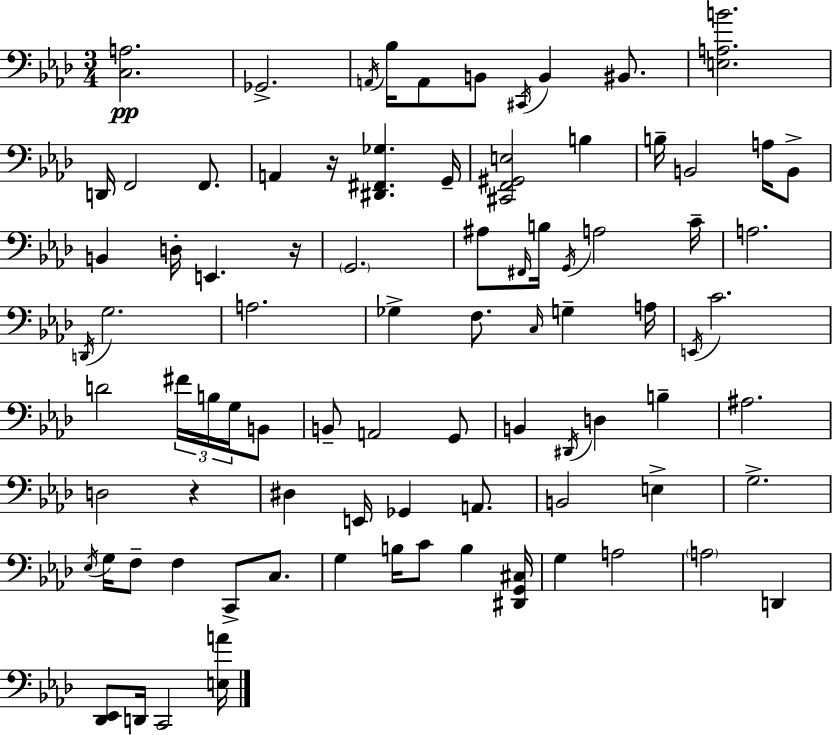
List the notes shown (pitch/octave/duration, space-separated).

[C3,A3]/h. Gb2/h. {A2/s} Bb3/s A2/e B2/e {C#2/s} B2/q B#2/e. [E3,A3,B4]/h. D2/s F2/h F2/e. A2/q R/s [D#2,F#2,Gb3]/q. G2/s [C#2,F2,G#2,E3]/h B3/q B3/s B2/h A3/s B2/e B2/q D3/s E2/q. R/s G2/h. A#3/e {F#2/s} B3/s {G2/s} A3/h C4/s A3/h. {D2/s} G3/h. A3/h. Gb3/q F3/e. {C3/s} G3/q A3/s {E2/s} C4/h. D4/h 3(F#4/s B3/s G3/s) B2/e B2/e A2/h G2/e B2/q {D#2/s} D3/q B3/q A#3/h. D3/h R/q D#3/q E2/s Gb2/q A2/e. B2/h E3/q G3/h. {Eb3/s} G3/s F3/e F3/q C2/e C3/e. G3/q B3/s C4/e B3/q [D#2,G2,C#3]/s G3/q A3/h A3/h D2/q [Db2,Eb2]/e D2/s C2/h [E3,A4]/s